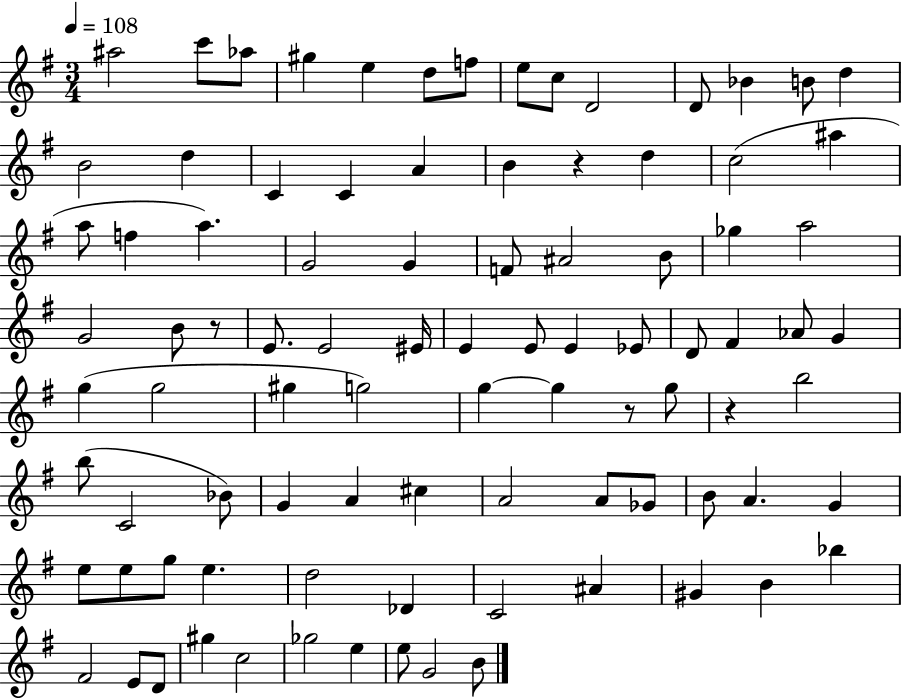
A#5/h C6/e Ab5/e G#5/q E5/q D5/e F5/e E5/e C5/e D4/h D4/e Bb4/q B4/e D5/q B4/h D5/q C4/q C4/q A4/q B4/q R/q D5/q C5/h A#5/q A5/e F5/q A5/q. G4/h G4/q F4/e A#4/h B4/e Gb5/q A5/h G4/h B4/e R/e E4/e. E4/h E#4/s E4/q E4/e E4/q Eb4/e D4/e F#4/q Ab4/e G4/q G5/q G5/h G#5/q G5/h G5/q G5/q R/e G5/e R/q B5/h B5/e C4/h Bb4/e G4/q A4/q C#5/q A4/h A4/e Gb4/e B4/e A4/q. G4/q E5/e E5/e G5/e E5/q. D5/h Db4/q C4/h A#4/q G#4/q B4/q Bb5/q F#4/h E4/e D4/e G#5/q C5/h Gb5/h E5/q E5/e G4/h B4/e